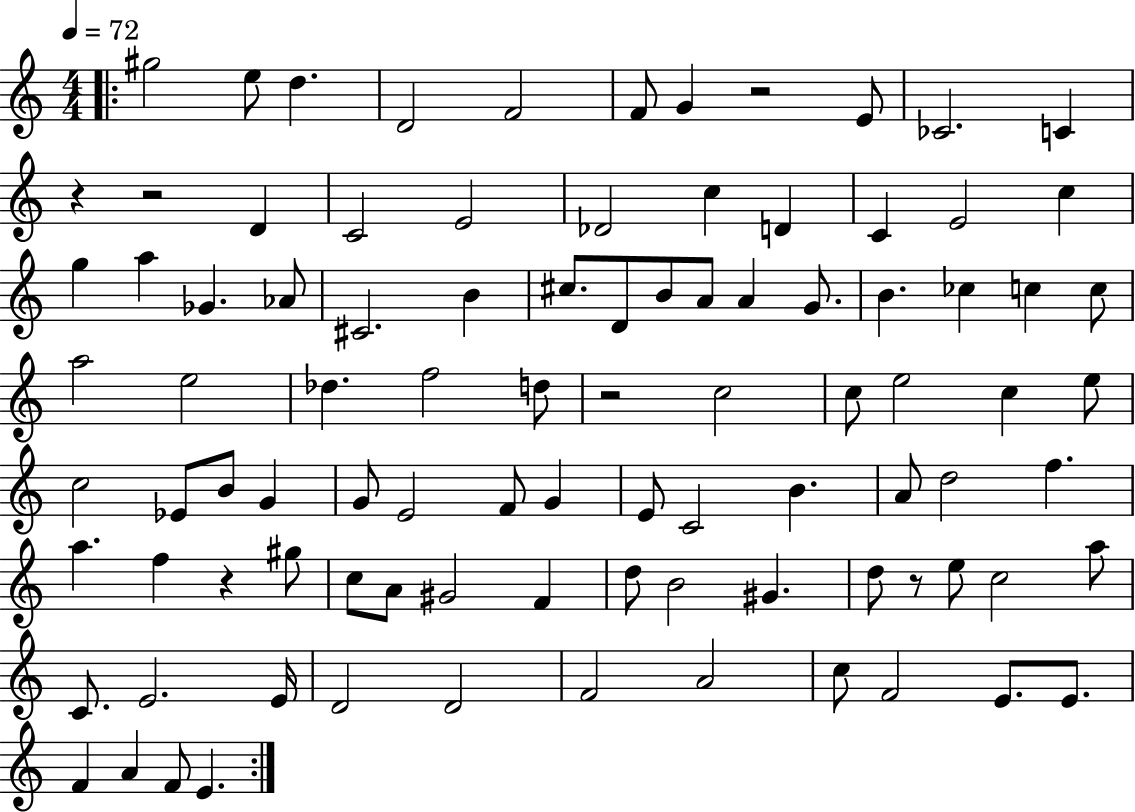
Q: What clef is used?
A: treble